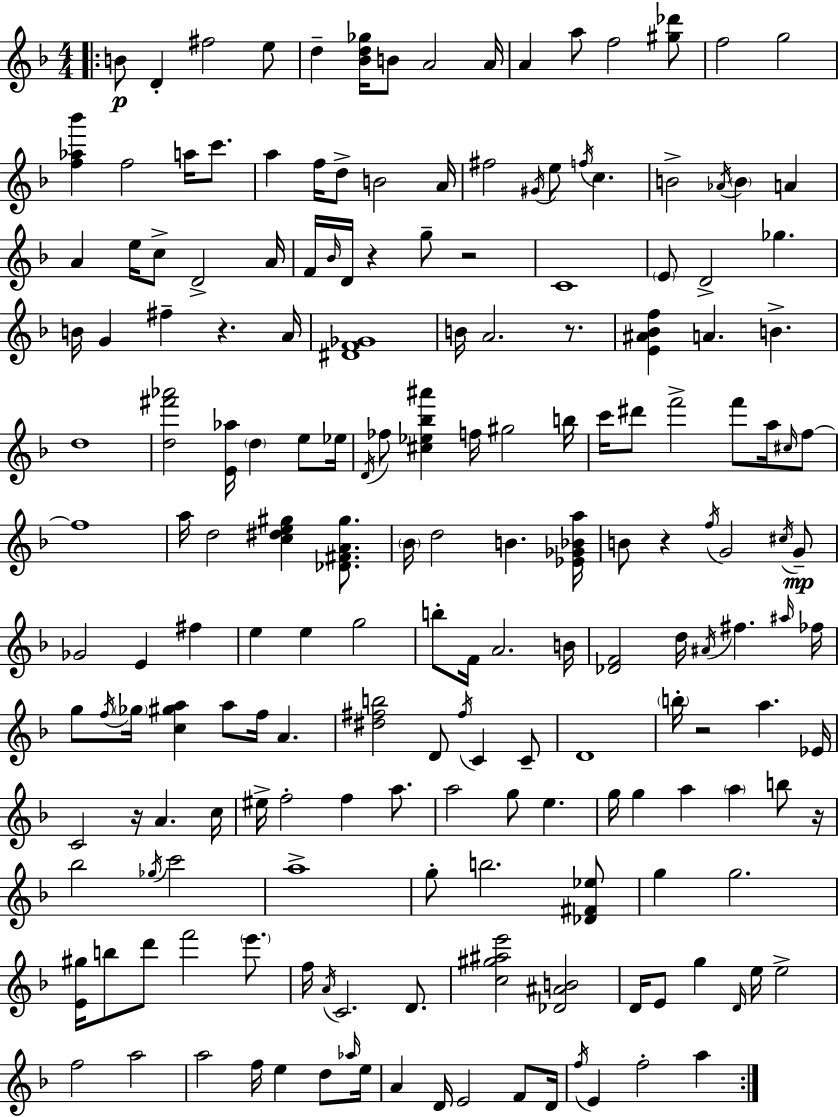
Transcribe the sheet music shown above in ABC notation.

X:1
T:
M:4/4
L:1/8
K:Dm
|: !p!=B .D2 ^f4 e | !tenuto!d2 [Bd_g]/2 =B A4 A/2 | A2 a f4 [^g_d'] | f4 g4 |
[f_ab']2 f4 =a/2 c'3/2 | a2 f/2 !accent!d =B4 A/2 | ^f4 {/^G/2} e {/=f/2} c3 | !accent!=B4 {/_A/2} =B2 =A2 |
A2 e/2 !accent!c !accent!D4 A/2 | F/2 {B/2} D/2 z2 !tenuto!g z4 | C8 | E !accent!D4 _g3 |
=B/2 G2 !tenuto!^f2 z3 A/2 | [^DF_G]8 | =B/2 A6 z3/2 | [E^ABf]2 =A3 !accent!=B3 |
d8 | [d^f'_a']4 [E_a]/2 d2 e _e/2 | {/D/2} _f [^c_eb^a']2 =f/2 ^g4 =b/2 | c'/2 ^d' !accent!f'4 f' a/2 {^c/2} f- |
f8 | a/2 d4 [c^de^g]2 [_D^FA^g]3/2 | B/2 d4 =B3 [_E_G_Ba]/2 | =B z2 {/f/2} G4 {/^c/2} !mp!!tenuto!G |
_G4 E2 ^f2 | e2 e2 g4 | .=b F/2 A6 =B/2 | [_DF]4 =d/2 {/^A/2} ^f3 {^a/2} _f/2 |
g {/f/2} _g/2 [c^ga]2 a f/2 A3 | [^d^f=b]4 =D {/^f/2} C2 !tenuto!C | D8 | .=b/2 z4 a3 _E/2 |
C4 z/2 A3 c/2 | !accent!^e/2 .f4 f2 a3/2 | a4 g e3 | g/2 g2 a2 a2 =b z/2 |
b4 {/_g/2} c'4 | !accent!a8 | .g =b6 [_D^F_e] | g2 g6 |
[E^g]/2 =b d' f'4 e'3/2 | f/2 {/A/2} C6 D3/2 | [c^g^ae']4 [_D^A=B]4 | D/2 E g2 {D/2} e/2 !accent!e4 |
f4 a4 | a4 f/2 e2 d {_a/2} e/2 | A2 D/2 E4 F D/2 | {/f/2} E2 .f4 a2 :|